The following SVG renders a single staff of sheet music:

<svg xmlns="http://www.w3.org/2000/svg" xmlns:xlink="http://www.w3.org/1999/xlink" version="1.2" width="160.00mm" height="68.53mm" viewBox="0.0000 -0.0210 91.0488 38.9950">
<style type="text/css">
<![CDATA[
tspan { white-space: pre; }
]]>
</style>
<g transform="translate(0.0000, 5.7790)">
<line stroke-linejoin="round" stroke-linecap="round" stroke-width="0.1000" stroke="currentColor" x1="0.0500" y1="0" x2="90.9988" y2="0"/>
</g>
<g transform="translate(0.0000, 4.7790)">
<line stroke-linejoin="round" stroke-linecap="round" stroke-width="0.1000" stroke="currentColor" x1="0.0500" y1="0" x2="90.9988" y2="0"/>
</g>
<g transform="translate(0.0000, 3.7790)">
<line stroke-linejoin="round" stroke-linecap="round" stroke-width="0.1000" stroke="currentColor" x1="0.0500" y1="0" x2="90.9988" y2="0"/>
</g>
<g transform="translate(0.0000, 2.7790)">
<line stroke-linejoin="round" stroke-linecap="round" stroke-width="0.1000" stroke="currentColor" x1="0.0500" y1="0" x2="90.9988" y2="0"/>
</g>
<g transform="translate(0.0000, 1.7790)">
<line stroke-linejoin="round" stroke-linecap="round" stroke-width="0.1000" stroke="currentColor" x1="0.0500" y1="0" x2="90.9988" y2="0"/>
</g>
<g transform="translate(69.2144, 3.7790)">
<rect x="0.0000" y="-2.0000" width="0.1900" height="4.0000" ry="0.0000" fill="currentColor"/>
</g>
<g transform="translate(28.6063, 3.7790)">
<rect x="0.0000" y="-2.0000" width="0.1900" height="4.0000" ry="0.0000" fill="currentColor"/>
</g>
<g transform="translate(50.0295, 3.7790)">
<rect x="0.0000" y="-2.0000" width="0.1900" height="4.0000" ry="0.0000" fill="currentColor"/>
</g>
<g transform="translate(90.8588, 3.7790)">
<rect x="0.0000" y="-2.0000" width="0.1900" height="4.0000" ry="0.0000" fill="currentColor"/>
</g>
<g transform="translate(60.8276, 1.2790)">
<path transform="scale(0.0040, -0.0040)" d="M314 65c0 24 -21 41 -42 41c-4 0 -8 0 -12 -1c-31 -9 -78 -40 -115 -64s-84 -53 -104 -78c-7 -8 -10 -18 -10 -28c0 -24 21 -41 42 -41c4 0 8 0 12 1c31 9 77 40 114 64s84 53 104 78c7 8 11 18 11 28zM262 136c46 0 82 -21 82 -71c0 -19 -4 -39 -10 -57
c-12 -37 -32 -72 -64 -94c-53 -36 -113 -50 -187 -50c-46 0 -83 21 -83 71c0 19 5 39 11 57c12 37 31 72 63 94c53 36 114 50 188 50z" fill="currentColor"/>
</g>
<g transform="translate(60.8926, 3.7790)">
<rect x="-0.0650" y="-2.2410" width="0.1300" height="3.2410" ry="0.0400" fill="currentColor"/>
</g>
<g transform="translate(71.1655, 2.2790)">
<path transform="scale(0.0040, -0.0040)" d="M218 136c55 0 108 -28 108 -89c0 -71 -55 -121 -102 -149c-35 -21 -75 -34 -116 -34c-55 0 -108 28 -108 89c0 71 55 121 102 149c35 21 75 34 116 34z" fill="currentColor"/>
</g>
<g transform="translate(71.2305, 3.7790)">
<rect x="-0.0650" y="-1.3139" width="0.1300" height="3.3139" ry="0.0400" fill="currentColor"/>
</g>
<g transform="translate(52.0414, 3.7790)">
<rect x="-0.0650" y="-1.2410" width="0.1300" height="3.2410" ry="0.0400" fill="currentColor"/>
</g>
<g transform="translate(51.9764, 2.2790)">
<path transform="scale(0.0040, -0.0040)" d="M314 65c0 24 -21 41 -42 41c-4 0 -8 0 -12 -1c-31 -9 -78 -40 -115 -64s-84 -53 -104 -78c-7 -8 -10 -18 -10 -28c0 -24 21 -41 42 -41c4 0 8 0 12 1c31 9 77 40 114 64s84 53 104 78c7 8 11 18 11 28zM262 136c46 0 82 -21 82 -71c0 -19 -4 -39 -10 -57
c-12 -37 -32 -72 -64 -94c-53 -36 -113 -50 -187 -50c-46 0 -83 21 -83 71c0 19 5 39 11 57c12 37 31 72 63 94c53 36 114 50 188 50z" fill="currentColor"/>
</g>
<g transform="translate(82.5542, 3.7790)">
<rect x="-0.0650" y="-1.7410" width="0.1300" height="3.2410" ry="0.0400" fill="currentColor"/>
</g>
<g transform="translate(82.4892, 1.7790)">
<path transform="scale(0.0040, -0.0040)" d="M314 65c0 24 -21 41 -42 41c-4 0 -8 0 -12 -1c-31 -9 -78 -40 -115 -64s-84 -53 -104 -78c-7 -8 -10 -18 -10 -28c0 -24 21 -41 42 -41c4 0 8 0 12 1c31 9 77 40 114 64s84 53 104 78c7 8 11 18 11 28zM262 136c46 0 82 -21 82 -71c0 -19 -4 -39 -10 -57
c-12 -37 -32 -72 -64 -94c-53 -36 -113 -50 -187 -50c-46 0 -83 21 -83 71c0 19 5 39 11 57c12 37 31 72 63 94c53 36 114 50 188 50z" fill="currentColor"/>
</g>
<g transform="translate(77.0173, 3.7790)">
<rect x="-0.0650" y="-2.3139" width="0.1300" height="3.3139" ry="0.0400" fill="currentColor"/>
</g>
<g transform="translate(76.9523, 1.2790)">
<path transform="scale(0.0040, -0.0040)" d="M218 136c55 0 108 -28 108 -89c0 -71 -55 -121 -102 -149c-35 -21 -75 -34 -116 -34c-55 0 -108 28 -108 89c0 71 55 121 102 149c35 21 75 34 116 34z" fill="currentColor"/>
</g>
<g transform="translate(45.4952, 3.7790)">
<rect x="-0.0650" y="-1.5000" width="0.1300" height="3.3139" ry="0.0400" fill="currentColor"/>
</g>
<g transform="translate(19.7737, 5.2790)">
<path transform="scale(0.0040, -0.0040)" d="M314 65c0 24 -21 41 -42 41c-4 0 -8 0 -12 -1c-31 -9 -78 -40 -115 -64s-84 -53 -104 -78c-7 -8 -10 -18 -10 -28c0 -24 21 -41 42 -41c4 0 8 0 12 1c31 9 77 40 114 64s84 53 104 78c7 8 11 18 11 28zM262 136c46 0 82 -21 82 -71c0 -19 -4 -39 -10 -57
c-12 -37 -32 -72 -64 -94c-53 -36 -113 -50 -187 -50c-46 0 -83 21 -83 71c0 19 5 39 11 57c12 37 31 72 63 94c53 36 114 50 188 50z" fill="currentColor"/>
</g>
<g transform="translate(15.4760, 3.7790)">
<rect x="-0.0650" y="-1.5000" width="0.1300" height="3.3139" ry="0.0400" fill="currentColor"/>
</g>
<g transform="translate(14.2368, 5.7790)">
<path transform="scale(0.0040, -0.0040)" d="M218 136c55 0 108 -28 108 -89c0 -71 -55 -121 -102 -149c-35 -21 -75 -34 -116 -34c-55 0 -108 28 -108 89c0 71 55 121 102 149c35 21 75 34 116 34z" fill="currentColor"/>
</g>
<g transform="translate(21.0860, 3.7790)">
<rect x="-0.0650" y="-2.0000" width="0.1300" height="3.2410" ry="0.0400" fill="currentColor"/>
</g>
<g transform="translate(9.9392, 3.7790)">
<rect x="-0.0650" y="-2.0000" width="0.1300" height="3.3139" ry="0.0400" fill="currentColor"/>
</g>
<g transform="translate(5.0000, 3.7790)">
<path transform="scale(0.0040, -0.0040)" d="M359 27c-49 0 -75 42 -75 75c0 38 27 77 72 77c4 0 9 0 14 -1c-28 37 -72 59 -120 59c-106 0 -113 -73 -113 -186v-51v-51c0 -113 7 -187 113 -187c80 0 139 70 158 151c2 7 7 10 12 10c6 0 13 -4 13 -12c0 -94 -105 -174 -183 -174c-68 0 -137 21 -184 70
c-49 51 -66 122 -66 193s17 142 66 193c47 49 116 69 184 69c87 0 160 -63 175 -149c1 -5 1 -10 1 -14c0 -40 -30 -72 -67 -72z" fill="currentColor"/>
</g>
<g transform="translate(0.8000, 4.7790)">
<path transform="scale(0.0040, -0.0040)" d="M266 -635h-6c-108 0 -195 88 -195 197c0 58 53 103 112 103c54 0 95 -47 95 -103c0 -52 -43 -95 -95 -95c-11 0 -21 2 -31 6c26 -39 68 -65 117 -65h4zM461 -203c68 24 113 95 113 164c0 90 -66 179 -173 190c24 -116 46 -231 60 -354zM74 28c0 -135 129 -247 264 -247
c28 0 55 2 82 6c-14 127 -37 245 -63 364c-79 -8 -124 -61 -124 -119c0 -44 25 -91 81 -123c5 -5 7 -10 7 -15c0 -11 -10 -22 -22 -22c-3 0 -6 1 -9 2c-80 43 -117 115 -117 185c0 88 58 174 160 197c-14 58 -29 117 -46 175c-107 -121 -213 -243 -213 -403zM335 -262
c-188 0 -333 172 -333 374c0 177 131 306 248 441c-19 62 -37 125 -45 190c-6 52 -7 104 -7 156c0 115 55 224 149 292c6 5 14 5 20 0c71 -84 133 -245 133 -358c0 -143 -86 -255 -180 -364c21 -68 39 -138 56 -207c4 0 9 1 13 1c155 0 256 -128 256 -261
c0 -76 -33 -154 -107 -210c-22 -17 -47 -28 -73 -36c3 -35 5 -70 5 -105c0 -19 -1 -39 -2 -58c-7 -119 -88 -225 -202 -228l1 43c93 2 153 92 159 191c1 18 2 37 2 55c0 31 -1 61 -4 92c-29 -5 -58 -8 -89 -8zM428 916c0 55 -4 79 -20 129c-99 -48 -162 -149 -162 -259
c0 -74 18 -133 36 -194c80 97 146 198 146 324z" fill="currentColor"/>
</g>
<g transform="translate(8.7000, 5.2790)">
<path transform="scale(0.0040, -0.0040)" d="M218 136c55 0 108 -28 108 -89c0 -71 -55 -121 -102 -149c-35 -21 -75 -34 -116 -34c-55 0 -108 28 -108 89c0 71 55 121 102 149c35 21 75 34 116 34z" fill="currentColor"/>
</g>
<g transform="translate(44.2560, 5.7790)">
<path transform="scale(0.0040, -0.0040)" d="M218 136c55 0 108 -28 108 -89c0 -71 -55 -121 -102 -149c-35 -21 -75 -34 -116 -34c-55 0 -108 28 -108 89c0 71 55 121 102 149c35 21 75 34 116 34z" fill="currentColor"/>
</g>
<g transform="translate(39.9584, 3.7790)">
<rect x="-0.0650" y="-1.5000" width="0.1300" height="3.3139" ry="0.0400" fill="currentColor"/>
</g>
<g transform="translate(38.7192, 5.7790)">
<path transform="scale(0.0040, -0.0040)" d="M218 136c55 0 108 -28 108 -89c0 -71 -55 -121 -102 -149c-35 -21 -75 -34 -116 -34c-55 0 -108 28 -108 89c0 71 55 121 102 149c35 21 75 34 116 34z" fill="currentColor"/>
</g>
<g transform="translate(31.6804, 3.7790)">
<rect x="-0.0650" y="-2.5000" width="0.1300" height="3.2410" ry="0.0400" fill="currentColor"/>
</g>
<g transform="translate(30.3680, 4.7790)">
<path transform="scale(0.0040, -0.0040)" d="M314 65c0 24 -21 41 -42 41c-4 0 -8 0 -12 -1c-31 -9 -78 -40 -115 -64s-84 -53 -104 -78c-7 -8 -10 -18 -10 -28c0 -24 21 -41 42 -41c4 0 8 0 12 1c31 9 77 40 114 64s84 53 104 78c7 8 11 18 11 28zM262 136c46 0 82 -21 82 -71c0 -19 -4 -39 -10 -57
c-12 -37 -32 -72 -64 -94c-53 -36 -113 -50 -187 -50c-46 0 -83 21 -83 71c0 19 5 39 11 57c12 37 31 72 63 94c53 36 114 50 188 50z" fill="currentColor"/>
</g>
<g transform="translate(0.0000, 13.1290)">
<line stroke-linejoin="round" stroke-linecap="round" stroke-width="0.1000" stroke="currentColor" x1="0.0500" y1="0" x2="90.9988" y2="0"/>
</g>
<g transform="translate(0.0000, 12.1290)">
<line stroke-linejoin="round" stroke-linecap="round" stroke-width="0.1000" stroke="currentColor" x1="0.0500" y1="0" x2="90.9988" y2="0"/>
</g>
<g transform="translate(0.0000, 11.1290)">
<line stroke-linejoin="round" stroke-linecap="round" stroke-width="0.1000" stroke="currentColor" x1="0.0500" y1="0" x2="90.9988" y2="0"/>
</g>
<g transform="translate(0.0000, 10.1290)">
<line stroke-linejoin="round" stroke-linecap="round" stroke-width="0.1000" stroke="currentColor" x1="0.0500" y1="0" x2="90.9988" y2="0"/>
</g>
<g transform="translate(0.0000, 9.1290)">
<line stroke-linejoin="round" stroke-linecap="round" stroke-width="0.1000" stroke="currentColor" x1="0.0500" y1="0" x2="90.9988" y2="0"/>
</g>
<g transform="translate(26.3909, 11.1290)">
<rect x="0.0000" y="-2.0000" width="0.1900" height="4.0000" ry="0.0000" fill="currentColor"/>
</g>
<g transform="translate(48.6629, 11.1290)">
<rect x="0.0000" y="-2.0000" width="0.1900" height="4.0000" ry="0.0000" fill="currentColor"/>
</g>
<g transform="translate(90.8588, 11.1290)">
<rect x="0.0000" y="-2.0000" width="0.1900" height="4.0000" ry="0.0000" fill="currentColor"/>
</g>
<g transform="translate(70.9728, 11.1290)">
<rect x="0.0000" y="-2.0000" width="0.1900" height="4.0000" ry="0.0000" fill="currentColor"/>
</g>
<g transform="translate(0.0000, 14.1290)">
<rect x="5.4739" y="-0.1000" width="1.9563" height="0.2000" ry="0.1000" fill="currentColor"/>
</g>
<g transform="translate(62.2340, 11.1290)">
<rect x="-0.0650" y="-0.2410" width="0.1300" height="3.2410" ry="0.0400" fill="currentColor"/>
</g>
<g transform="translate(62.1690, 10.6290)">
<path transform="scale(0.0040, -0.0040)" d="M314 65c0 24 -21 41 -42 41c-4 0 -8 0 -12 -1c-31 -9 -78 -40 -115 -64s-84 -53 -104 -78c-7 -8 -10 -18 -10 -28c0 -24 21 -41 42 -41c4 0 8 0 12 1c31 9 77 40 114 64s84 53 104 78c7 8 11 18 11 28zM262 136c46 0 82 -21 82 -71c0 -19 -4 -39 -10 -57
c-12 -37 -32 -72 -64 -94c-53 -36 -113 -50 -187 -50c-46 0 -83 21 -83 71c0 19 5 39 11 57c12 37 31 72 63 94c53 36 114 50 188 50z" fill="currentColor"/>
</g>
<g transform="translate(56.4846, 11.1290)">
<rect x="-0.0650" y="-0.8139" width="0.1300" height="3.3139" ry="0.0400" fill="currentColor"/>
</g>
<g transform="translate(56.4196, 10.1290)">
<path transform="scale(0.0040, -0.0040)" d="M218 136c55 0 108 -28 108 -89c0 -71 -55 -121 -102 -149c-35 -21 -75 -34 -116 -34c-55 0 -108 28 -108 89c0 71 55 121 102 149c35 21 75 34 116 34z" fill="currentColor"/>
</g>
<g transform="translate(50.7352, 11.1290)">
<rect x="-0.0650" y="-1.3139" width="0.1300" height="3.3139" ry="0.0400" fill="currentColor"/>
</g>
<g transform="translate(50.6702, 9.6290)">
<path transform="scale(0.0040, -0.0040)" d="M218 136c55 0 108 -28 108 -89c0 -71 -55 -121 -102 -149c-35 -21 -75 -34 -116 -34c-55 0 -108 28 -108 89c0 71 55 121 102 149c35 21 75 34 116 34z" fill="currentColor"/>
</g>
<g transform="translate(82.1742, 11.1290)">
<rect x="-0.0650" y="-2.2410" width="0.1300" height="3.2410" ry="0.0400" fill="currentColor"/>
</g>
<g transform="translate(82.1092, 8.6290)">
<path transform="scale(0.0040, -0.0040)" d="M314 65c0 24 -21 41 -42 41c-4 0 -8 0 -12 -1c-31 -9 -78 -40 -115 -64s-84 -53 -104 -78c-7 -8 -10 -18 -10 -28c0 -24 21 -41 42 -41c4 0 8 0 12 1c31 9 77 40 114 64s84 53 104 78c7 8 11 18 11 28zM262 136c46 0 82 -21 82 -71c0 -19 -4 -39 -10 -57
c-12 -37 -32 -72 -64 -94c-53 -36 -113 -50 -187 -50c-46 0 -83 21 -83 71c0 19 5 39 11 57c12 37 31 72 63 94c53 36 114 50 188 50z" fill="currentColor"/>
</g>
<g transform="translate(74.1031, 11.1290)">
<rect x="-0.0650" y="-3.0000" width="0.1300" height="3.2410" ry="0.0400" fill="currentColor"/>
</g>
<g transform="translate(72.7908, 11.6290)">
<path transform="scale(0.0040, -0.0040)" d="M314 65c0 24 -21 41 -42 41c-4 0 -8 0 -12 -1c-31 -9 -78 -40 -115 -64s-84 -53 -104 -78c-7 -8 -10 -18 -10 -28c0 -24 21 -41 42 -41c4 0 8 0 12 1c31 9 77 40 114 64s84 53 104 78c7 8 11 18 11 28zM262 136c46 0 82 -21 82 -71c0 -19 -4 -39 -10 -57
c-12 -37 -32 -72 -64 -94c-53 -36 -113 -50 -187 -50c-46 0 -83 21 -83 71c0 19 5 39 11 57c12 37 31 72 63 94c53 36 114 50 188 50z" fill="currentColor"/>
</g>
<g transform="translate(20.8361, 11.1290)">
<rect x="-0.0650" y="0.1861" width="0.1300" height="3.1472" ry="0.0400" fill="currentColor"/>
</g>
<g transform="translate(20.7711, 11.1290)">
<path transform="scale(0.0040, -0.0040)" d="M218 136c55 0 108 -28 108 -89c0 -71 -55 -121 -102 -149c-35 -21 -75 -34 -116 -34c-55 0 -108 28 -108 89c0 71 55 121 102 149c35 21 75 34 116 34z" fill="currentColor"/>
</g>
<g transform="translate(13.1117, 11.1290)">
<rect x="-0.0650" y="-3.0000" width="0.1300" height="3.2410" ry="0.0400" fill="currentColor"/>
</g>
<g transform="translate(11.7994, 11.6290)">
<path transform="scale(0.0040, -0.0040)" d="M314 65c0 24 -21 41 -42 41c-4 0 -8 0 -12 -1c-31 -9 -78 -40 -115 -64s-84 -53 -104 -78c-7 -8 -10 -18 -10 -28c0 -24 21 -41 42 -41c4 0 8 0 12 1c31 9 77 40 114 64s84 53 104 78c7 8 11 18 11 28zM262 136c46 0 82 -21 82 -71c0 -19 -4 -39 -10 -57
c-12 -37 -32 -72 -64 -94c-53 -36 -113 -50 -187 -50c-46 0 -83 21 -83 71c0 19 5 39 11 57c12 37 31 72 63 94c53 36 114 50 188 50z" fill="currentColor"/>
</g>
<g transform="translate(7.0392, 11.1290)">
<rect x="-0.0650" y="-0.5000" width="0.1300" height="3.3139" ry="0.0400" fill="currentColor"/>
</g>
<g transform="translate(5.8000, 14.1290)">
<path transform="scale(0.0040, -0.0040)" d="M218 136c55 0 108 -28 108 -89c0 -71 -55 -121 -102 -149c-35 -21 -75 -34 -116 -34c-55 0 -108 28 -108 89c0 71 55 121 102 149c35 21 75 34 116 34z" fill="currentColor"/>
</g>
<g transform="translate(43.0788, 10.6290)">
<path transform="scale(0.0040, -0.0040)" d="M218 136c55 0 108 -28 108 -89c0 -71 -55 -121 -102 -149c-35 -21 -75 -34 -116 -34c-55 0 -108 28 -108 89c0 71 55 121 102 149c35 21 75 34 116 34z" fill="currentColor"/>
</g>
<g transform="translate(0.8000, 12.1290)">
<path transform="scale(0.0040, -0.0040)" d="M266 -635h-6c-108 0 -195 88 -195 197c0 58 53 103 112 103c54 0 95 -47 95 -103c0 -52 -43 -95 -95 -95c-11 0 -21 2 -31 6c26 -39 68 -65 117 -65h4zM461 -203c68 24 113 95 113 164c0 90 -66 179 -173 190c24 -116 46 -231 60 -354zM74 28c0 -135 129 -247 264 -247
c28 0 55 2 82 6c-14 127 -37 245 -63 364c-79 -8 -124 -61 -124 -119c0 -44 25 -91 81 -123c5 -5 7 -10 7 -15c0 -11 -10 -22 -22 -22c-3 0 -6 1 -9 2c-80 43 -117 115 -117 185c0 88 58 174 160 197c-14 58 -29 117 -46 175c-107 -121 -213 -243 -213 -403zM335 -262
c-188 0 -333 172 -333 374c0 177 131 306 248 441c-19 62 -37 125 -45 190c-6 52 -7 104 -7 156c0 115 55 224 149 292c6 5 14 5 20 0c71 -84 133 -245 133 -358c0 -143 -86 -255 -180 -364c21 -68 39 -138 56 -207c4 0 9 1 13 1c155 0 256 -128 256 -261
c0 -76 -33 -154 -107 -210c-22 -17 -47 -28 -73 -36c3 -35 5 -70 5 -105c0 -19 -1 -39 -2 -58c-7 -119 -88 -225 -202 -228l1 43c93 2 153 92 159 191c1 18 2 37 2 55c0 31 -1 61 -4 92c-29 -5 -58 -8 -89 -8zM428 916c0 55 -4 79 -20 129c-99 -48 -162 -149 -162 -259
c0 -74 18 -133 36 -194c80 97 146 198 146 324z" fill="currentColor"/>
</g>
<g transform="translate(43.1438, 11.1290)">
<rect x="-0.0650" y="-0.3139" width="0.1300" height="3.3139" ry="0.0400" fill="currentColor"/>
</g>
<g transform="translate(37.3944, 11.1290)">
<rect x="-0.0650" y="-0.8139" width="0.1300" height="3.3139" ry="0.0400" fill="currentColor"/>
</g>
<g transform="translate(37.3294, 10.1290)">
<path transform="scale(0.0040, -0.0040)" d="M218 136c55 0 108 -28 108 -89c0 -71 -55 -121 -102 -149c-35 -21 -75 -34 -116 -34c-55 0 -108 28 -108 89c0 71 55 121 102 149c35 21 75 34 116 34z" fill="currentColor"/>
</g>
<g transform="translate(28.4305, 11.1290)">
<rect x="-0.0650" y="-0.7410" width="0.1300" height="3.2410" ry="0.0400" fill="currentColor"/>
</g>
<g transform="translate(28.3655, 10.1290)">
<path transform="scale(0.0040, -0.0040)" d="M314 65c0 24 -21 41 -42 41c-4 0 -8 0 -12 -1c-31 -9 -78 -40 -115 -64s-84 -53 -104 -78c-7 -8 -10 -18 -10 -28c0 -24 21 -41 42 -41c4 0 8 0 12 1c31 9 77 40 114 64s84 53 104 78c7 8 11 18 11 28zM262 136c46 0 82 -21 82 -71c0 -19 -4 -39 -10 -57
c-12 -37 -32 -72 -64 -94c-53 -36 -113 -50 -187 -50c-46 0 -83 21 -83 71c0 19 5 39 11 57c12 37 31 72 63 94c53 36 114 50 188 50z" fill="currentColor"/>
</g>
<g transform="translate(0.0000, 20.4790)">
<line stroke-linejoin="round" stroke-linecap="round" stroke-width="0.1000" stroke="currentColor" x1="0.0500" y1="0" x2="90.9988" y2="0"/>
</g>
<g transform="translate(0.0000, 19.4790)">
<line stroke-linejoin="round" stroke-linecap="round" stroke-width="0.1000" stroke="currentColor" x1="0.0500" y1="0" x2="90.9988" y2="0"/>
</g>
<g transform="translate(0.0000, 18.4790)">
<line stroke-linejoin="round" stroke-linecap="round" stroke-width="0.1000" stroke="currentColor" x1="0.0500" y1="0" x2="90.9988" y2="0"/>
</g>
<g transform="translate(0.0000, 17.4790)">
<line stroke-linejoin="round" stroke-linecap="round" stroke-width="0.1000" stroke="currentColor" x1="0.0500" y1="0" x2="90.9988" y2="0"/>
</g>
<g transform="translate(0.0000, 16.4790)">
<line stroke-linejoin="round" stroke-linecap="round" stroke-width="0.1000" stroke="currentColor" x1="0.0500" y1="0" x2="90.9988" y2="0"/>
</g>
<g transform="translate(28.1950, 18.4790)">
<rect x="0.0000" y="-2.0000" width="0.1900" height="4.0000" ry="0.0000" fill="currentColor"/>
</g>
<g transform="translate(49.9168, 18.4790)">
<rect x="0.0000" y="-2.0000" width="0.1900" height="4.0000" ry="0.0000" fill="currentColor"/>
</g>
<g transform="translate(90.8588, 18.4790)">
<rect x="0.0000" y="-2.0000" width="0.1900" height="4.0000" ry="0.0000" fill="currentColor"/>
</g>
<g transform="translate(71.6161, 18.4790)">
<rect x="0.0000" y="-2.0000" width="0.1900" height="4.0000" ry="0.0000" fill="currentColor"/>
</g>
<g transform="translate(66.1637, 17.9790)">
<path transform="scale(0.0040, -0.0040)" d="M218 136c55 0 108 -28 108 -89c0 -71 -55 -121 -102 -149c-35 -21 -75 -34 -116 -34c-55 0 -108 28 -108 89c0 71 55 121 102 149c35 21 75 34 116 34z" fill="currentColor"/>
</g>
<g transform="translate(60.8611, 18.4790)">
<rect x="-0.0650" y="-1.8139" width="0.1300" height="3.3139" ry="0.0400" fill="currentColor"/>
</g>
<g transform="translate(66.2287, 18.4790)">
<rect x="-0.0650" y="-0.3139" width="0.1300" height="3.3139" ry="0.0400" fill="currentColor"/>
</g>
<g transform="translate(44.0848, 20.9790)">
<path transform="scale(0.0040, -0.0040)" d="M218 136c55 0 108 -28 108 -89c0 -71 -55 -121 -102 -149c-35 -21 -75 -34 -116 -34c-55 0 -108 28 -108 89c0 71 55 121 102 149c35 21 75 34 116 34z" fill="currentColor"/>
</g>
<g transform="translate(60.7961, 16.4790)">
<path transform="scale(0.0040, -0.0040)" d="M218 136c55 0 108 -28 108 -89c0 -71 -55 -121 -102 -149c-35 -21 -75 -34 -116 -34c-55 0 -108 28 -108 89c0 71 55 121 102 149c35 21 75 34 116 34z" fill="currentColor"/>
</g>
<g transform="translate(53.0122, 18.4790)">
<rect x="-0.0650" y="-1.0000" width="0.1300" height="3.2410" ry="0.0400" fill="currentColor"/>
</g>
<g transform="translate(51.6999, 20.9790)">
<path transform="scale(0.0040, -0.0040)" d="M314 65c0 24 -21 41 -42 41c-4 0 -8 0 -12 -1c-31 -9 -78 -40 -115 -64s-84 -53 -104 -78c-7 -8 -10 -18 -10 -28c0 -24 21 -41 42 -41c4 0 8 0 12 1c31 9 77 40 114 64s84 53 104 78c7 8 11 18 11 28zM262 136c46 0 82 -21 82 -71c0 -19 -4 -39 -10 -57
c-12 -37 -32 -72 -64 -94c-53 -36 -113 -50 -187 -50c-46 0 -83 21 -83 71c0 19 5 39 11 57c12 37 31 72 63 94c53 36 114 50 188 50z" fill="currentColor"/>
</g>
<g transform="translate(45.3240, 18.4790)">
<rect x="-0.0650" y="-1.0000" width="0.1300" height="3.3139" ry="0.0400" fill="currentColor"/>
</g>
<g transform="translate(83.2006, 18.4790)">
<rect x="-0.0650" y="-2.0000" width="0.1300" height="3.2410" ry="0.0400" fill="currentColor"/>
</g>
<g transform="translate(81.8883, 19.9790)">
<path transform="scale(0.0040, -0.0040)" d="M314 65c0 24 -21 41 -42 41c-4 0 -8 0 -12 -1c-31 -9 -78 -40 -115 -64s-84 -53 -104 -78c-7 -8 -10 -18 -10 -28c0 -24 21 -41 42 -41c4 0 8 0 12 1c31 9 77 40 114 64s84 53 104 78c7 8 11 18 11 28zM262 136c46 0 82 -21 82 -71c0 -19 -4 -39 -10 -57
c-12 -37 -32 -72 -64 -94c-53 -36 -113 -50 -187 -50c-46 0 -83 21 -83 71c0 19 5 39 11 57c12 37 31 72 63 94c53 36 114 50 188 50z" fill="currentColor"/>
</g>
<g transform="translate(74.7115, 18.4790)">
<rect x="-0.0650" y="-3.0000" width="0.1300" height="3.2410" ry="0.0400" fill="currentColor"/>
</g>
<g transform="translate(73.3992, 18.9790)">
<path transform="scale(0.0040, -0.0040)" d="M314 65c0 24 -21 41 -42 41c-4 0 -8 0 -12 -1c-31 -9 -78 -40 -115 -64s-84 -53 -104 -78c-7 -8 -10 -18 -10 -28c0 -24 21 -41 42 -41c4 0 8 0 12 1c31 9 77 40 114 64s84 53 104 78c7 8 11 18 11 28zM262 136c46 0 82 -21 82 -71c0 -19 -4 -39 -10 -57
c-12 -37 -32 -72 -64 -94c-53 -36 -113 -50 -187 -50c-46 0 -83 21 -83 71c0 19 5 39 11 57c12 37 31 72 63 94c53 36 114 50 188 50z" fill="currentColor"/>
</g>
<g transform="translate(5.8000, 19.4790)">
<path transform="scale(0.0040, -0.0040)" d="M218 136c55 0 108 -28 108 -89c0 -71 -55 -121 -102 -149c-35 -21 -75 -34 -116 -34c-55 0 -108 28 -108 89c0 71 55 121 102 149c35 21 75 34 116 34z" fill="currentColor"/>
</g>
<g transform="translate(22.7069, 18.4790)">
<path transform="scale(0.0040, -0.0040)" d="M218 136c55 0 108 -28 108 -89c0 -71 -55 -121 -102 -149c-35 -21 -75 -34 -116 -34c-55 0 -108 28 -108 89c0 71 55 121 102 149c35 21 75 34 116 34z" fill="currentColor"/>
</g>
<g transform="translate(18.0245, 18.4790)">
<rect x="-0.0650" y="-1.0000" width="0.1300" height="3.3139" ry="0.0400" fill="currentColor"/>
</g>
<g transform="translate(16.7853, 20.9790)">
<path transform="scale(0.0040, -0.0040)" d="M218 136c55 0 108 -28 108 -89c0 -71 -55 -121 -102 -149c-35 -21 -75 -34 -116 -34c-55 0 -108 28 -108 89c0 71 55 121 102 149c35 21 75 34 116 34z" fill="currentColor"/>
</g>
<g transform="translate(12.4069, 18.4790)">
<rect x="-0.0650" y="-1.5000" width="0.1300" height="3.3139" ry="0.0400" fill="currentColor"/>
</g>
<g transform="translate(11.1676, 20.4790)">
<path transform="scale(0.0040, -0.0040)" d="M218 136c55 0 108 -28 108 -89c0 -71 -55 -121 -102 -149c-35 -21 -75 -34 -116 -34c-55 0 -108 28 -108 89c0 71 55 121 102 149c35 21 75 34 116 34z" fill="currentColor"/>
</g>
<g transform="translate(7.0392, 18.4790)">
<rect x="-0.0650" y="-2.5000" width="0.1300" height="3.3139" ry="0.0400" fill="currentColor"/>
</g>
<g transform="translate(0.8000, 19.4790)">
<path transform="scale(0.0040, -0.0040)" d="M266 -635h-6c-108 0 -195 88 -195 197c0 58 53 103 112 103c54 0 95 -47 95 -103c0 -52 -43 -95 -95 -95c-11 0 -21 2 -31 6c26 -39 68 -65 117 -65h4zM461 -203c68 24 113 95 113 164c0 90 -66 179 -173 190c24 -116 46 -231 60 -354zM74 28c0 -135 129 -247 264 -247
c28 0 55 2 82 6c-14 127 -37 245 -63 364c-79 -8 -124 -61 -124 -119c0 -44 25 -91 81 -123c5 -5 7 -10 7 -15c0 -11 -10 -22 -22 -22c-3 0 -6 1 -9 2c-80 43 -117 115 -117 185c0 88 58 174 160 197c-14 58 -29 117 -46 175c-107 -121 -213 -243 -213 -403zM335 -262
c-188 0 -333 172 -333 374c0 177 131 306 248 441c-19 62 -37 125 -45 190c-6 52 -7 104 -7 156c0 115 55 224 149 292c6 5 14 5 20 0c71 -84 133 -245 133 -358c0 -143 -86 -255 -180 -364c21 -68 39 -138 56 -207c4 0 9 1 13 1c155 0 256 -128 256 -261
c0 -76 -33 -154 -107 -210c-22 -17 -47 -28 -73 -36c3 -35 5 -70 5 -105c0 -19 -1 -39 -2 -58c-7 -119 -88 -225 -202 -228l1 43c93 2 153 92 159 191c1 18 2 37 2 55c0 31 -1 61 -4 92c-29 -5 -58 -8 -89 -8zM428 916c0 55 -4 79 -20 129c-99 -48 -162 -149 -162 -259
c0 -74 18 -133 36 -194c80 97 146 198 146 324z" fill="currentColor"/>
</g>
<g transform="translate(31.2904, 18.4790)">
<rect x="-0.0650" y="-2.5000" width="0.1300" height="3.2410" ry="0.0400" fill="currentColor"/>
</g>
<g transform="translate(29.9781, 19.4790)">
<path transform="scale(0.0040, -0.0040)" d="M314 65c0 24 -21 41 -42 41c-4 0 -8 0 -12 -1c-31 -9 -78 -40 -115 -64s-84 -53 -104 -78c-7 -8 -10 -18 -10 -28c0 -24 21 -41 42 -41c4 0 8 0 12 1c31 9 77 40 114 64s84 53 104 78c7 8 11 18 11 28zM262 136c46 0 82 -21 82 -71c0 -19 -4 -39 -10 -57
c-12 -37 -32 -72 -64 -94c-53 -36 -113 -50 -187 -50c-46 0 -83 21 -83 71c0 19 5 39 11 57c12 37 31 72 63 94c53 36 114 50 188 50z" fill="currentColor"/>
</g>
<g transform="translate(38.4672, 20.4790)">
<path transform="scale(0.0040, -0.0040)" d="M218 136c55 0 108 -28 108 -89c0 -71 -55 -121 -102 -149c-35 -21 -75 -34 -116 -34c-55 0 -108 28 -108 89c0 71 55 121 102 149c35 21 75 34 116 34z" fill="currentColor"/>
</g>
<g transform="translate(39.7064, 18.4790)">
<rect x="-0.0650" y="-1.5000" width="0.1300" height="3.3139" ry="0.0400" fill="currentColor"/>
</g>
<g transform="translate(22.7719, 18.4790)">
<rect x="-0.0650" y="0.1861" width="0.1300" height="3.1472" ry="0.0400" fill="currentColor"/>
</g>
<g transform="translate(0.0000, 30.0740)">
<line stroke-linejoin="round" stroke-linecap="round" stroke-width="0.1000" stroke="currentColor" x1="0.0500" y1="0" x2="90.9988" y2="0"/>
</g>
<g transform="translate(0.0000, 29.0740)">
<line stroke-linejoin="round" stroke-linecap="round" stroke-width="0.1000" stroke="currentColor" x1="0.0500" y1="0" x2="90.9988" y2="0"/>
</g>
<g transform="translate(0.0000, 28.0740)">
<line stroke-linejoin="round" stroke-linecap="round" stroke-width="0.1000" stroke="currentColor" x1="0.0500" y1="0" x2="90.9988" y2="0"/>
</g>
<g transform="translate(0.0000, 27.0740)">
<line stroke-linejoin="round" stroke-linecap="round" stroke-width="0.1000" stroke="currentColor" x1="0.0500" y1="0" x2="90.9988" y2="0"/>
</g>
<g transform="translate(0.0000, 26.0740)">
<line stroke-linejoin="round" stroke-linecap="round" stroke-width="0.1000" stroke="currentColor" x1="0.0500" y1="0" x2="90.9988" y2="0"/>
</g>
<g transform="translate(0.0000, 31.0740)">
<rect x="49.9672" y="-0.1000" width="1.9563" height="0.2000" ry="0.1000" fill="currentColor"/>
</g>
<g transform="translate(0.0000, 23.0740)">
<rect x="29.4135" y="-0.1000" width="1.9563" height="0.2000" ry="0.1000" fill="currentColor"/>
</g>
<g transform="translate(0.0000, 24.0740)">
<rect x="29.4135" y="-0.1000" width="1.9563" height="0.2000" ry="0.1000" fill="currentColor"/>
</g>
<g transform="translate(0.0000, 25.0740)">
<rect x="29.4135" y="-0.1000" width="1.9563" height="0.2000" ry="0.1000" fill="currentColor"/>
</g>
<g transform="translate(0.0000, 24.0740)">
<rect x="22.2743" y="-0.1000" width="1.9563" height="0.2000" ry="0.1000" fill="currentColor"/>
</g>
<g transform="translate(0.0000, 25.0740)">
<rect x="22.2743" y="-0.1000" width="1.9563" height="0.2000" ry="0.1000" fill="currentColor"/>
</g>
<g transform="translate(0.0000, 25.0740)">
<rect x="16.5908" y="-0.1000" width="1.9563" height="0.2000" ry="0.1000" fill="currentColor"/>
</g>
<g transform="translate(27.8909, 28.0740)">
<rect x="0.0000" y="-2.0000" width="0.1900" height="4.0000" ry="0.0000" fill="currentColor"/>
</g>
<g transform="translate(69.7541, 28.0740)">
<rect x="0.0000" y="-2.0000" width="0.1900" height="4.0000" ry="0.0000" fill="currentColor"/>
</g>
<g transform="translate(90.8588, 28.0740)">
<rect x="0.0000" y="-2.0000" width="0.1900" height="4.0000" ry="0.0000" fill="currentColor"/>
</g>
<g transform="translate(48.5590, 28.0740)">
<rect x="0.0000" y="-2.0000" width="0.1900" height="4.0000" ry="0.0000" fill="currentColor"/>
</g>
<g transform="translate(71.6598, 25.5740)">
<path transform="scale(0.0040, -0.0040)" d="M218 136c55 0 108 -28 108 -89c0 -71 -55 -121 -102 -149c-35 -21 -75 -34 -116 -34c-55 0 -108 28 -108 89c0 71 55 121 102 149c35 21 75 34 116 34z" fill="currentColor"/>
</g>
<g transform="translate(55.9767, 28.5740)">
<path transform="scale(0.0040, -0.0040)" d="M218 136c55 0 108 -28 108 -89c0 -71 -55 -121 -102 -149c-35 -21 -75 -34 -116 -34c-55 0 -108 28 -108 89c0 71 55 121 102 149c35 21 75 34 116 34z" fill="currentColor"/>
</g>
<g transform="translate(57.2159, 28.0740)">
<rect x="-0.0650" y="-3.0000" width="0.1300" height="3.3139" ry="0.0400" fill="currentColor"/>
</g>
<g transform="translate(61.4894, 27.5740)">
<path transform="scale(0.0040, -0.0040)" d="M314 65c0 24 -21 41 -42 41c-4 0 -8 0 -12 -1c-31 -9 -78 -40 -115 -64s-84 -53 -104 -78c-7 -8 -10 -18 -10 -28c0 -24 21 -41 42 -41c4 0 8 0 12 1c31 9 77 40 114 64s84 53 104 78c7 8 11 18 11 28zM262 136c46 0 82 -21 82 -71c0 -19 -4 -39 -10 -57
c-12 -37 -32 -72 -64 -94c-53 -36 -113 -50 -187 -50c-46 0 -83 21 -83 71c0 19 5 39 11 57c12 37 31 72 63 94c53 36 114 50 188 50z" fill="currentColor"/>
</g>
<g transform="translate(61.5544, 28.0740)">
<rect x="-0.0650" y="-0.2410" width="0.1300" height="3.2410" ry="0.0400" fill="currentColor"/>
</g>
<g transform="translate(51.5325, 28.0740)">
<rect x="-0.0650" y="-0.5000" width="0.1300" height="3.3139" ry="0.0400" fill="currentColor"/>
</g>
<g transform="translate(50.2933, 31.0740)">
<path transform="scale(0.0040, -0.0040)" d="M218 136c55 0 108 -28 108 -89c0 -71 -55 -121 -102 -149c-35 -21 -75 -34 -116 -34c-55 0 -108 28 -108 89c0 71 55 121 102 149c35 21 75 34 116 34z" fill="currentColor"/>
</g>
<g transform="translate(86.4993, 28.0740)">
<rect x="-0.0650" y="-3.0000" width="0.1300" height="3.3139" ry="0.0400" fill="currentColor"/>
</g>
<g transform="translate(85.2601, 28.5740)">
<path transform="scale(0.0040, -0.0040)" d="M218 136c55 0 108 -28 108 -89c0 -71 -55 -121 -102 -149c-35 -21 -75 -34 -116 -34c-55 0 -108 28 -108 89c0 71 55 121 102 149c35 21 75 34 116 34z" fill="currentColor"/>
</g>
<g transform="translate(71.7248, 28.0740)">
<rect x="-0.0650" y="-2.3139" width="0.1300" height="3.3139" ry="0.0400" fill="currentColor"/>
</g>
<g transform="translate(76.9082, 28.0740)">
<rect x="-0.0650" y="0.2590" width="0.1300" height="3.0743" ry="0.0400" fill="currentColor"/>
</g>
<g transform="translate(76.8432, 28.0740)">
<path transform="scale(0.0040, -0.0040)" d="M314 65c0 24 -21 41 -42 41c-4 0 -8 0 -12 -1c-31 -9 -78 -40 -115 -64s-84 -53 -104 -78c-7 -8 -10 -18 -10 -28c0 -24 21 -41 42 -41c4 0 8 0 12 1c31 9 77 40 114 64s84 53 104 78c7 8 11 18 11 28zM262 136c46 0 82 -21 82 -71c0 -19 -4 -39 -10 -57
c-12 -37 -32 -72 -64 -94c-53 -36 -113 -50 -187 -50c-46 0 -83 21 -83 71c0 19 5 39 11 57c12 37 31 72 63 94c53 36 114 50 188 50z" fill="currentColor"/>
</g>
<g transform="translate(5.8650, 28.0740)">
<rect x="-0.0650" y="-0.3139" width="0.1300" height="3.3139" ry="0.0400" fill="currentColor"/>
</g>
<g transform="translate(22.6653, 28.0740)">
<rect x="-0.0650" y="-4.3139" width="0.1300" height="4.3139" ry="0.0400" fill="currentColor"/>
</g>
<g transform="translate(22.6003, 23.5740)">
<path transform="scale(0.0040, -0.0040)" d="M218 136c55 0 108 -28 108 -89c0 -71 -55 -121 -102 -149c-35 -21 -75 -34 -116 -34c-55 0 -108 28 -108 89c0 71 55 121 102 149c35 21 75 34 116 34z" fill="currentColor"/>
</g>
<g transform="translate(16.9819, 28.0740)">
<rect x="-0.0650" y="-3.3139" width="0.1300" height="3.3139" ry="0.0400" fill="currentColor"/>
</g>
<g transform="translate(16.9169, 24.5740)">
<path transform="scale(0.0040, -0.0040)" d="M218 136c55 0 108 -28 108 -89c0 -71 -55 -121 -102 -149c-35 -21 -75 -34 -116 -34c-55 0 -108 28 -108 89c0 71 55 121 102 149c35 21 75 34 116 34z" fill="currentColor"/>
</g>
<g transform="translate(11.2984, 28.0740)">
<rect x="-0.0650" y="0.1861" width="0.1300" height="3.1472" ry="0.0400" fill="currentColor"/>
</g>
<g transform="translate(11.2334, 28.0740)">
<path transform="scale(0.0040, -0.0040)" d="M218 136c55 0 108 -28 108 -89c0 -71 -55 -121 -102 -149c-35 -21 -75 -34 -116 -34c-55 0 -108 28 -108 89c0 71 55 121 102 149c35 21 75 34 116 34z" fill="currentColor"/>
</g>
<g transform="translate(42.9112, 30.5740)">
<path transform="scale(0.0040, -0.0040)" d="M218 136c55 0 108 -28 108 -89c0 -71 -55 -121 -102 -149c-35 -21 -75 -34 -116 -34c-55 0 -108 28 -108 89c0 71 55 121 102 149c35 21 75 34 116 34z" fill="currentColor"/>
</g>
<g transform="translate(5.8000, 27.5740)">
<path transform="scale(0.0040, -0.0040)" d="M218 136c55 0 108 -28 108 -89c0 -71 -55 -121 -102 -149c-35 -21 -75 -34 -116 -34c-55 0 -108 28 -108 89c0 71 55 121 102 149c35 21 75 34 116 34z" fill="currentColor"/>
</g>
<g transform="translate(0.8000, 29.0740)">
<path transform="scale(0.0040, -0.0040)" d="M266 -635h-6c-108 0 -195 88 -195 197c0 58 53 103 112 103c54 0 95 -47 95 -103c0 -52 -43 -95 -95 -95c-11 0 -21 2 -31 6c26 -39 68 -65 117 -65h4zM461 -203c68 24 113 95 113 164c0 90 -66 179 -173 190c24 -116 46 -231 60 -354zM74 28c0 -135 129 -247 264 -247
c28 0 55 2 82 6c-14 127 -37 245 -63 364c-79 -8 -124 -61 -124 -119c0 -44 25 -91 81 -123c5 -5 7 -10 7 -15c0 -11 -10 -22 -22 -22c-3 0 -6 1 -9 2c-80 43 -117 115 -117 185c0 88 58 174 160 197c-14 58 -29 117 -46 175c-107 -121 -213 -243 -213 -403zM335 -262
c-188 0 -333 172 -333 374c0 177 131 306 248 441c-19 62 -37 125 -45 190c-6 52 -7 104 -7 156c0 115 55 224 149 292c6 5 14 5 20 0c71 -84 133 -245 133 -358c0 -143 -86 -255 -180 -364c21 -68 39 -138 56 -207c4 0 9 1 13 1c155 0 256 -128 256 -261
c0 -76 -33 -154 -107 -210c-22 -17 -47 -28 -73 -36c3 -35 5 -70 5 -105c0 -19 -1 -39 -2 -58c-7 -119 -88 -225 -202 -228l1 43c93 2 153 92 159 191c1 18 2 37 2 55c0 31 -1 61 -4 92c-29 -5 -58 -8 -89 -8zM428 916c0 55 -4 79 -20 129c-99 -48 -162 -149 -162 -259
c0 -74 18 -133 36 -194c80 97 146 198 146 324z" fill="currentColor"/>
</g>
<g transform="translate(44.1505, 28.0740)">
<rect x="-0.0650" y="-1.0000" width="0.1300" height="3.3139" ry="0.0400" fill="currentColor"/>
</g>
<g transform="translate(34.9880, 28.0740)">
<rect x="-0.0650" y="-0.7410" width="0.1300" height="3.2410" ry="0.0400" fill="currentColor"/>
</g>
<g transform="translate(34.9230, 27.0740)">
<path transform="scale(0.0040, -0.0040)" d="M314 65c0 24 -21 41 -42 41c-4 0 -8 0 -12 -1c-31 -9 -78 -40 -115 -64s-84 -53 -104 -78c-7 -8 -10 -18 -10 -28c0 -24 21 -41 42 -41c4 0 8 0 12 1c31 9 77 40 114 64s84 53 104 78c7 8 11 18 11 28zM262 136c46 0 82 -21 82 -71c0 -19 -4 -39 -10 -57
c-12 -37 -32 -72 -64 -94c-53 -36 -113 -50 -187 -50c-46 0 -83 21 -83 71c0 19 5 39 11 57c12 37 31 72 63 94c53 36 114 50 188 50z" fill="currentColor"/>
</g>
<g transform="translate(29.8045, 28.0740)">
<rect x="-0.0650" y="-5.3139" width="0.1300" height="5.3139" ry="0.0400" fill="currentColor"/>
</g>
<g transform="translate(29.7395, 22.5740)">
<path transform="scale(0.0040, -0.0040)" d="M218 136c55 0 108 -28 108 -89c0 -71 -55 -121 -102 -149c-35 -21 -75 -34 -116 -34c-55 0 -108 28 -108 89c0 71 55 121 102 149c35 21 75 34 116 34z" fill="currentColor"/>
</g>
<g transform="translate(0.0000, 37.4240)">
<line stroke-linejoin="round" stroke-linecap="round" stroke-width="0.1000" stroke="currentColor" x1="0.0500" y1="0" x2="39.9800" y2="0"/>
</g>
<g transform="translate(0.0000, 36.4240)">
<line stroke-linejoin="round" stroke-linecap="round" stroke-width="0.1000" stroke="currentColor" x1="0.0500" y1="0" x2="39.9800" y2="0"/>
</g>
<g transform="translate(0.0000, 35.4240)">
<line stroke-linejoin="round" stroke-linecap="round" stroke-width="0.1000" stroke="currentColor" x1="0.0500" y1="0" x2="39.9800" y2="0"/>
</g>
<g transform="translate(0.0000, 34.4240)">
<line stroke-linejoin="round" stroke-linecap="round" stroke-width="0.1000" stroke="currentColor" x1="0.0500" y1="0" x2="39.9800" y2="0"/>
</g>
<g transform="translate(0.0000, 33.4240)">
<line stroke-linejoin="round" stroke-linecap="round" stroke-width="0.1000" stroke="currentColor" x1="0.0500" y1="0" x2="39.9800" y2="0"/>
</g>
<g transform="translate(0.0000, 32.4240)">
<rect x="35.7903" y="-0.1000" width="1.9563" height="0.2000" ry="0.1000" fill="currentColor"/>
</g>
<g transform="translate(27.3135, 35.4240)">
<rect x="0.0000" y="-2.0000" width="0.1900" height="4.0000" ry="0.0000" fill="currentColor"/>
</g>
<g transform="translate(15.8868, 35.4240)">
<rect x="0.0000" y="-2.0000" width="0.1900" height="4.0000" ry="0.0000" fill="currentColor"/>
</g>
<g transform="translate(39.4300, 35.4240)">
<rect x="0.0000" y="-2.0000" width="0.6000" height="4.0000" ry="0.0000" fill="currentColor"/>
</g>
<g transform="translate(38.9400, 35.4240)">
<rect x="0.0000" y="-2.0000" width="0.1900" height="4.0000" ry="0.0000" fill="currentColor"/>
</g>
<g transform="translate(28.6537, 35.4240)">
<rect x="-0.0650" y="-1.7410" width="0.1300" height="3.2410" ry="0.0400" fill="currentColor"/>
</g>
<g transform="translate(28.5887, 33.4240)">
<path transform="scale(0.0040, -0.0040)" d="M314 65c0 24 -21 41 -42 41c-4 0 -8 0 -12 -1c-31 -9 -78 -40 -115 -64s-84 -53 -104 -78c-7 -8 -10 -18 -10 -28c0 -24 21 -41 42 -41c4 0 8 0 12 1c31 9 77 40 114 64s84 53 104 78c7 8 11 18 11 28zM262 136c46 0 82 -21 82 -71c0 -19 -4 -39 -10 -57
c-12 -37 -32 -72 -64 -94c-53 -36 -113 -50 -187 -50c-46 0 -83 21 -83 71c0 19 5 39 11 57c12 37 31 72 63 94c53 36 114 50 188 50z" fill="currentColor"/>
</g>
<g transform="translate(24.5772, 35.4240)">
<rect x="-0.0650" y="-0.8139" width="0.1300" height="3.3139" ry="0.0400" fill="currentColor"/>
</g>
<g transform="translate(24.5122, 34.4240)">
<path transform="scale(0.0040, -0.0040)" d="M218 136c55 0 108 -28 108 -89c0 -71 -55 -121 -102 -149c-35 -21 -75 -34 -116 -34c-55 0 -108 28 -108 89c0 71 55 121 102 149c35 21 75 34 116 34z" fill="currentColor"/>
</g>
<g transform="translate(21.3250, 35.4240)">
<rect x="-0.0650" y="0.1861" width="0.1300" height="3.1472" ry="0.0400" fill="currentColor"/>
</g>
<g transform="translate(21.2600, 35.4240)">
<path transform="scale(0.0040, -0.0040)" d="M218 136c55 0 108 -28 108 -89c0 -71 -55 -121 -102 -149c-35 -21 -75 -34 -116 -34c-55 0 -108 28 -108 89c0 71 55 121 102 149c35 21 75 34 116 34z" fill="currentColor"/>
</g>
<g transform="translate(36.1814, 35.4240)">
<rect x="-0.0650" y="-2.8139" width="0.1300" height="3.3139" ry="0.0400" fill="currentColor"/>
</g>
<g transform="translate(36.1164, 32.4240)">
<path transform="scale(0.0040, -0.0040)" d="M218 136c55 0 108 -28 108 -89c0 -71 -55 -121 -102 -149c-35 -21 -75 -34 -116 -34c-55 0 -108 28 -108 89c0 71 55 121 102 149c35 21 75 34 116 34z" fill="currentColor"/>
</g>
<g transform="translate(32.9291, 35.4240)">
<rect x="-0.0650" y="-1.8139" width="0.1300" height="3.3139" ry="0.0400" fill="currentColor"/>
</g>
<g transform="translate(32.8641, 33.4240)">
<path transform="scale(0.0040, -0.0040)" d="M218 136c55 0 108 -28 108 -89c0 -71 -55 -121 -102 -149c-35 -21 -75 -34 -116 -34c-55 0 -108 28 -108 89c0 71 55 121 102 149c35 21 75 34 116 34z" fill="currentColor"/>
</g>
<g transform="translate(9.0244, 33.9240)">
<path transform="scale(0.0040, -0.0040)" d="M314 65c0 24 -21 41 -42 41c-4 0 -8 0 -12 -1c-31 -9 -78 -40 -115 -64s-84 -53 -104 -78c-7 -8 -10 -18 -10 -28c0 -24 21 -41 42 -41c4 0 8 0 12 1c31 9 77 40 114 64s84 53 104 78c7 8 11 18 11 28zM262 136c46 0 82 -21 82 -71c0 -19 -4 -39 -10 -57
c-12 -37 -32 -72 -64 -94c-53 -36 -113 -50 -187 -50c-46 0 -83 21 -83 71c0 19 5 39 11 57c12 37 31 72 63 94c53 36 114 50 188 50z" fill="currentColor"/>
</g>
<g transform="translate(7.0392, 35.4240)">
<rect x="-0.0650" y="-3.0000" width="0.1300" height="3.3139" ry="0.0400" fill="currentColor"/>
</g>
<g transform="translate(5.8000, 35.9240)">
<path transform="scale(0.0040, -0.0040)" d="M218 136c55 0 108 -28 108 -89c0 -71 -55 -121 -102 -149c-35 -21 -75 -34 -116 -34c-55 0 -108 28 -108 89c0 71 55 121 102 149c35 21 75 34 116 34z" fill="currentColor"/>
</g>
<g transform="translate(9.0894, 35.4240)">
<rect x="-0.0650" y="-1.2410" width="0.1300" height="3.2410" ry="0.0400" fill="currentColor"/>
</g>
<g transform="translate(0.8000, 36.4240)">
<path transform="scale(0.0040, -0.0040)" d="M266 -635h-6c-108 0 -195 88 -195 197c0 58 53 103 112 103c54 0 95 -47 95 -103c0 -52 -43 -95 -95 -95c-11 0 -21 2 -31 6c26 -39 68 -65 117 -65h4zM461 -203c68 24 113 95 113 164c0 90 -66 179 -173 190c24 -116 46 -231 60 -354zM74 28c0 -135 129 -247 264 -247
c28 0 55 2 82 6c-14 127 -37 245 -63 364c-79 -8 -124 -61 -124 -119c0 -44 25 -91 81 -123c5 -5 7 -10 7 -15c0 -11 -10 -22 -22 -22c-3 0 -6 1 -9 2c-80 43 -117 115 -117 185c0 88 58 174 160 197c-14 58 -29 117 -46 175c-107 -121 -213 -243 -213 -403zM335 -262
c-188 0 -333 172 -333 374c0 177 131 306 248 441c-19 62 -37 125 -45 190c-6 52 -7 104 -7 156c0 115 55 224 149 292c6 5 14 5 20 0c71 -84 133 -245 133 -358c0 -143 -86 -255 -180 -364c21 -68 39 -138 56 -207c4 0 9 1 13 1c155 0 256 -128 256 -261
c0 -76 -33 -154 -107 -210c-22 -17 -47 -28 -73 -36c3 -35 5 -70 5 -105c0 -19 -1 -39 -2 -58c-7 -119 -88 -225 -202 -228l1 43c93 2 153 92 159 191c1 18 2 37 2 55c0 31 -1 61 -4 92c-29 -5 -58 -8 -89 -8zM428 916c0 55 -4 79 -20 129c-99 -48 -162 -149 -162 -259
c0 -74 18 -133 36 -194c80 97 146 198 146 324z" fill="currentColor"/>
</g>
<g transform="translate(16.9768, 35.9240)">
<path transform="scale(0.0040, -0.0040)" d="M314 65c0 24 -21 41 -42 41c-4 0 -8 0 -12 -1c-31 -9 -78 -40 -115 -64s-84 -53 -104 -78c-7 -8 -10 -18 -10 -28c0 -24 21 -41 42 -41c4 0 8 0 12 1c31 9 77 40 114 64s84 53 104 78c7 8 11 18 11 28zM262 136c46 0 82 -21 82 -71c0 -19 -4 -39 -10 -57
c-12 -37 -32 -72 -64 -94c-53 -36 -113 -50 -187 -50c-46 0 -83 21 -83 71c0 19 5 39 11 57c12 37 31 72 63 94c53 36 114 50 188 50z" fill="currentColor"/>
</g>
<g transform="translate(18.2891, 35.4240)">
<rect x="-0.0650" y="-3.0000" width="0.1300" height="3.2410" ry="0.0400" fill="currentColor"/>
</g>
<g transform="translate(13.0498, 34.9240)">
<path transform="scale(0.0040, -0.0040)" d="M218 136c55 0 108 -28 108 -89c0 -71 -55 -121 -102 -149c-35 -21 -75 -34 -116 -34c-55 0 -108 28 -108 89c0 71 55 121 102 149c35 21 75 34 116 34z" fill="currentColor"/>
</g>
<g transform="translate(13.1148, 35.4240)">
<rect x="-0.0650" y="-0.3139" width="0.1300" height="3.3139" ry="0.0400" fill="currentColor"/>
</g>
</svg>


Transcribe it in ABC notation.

X:1
T:
M:C
L:1/8
K:C
F2 E2 F4 | G4 E2 E2 | e4 g4 | e2 g2 f4 |
C2 A4 B2 | d4 d2 c2 | e2 d2 c4 | A4 g4 |
G2 E2 D2 B2 | G4 E2 D2 | D4 f2 c2 | A4 F4 |
c2 B2 b2 d'2 | f'2 d4 D2 | C2 A2 c4 | g2 B4 A2 |
A2 e4 c2 | A4 B2 d2 | f4 f2 a2 |]